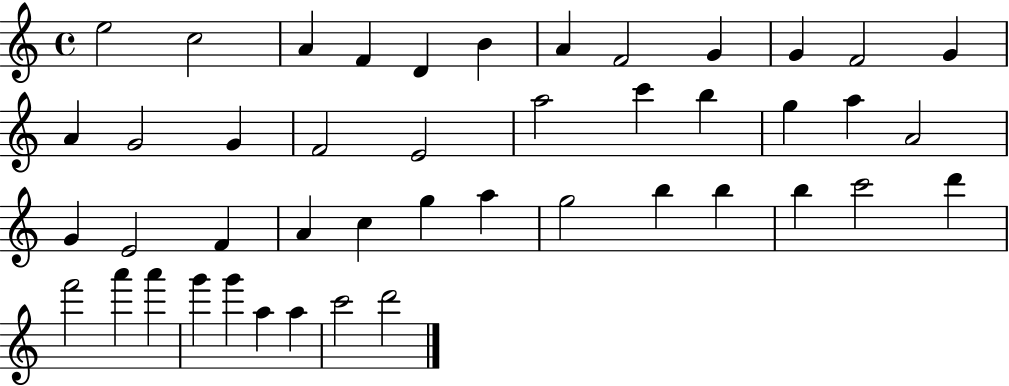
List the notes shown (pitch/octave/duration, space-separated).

E5/h C5/h A4/q F4/q D4/q B4/q A4/q F4/h G4/q G4/q F4/h G4/q A4/q G4/h G4/q F4/h E4/h A5/h C6/q B5/q G5/q A5/q A4/h G4/q E4/h F4/q A4/q C5/q G5/q A5/q G5/h B5/q B5/q B5/q C6/h D6/q F6/h A6/q A6/q G6/q G6/q A5/q A5/q C6/h D6/h